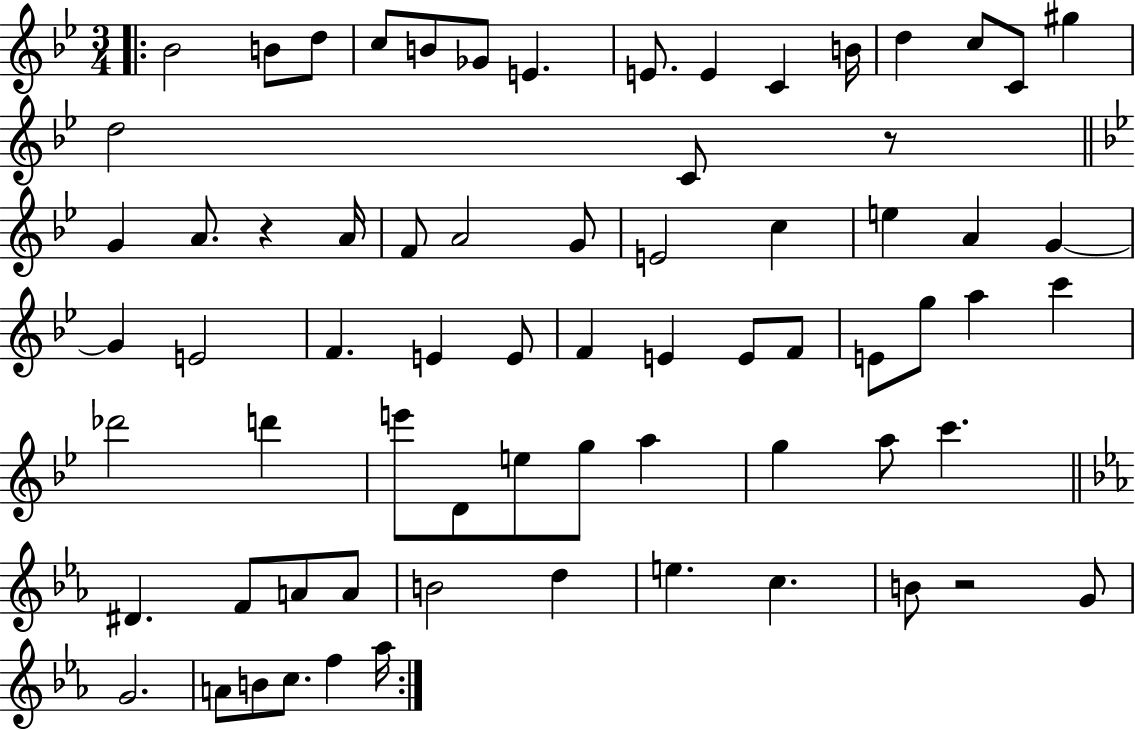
X:1
T:
M:3/4
L:1/8
K:Bb
|: B4 =B d | c =B _G =E3 | =E3/2 =E2 C2 =B/2 | d2 c C ^g2 |
d4 C z ||
K:Gm
G2 A3/2 z2 A/2 | F A4 G | =E4 c2 | =e2 A2 G2- |
G2 =E4 | F3 =E2 =E | F2 =E2 =E F | =E g a2 c'2 |
_d'4 =d'2 | =e' D =e g a2 | g2 a c'3 ||
K:Cm
^D3 F =A =A | =B4 d2 | =e3 c3 | =B z4 G |
G6 | =A =B c3/2 f2 _a/2 :|